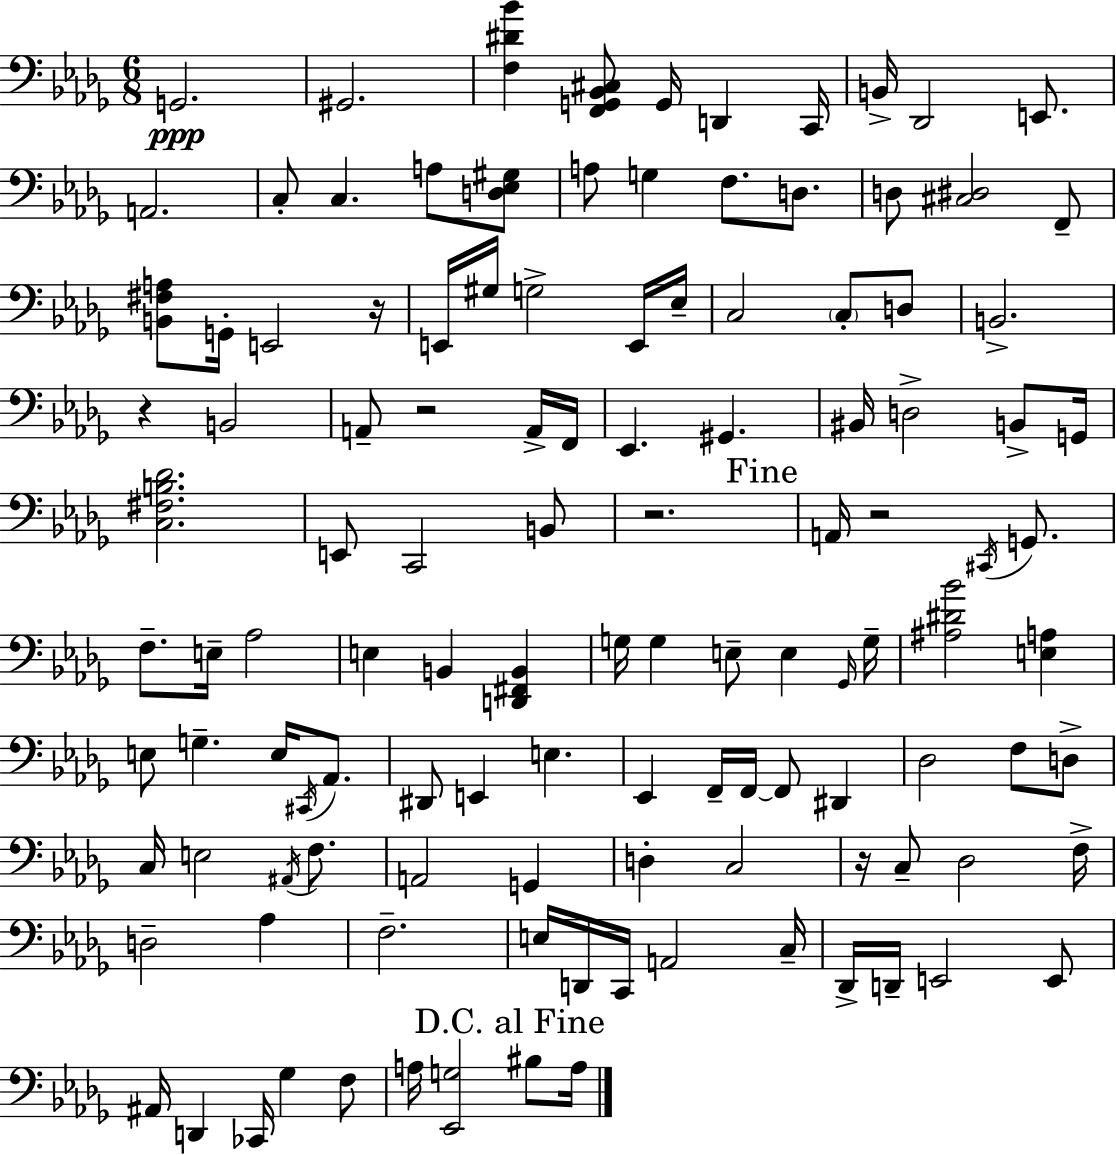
G2/h. G#2/h. [F3,D#4,Bb4]/q [F2,G2,Bb2,C#3]/e G2/s D2/q C2/s B2/s Db2/h E2/e. A2/h. C3/e C3/q. A3/e [D3,Eb3,G#3]/e A3/e G3/q F3/e. D3/e. D3/e [C#3,D#3]/h F2/e [B2,F#3,A3]/e G2/s E2/h R/s E2/s G#3/s G3/h E2/s Eb3/s C3/h C3/e D3/e B2/h. R/q B2/h A2/e R/h A2/s F2/s Eb2/q. G#2/q. B#2/s D3/h B2/e G2/s [C3,F#3,B3,Db4]/h. E2/e C2/h B2/e R/h. A2/s R/h {C#2/s} G2/e. F3/e. E3/s Ab3/h E3/q B2/q [D2,F#2,B2]/q G3/s G3/q E3/e E3/q {Gb2/s} G3/s [A#3,D#4,Bb4]/h [E3,A3]/q E3/e G3/q. E3/s {C#2/s} Ab2/e. D#2/e E2/q E3/q. Eb2/q F2/s F2/s F2/e D#2/q Db3/h F3/e D3/e C3/s E3/h {A#2/s} F3/e. A2/h G2/q D3/q C3/h R/s C3/e Db3/h F3/s D3/h Ab3/q F3/h. E3/s D2/s C2/s A2/h C3/s Db2/s D2/s E2/h E2/e A#2/s D2/q Cb2/s Gb3/q F3/e A3/s [Eb2,G3]/h B#3/e A3/s